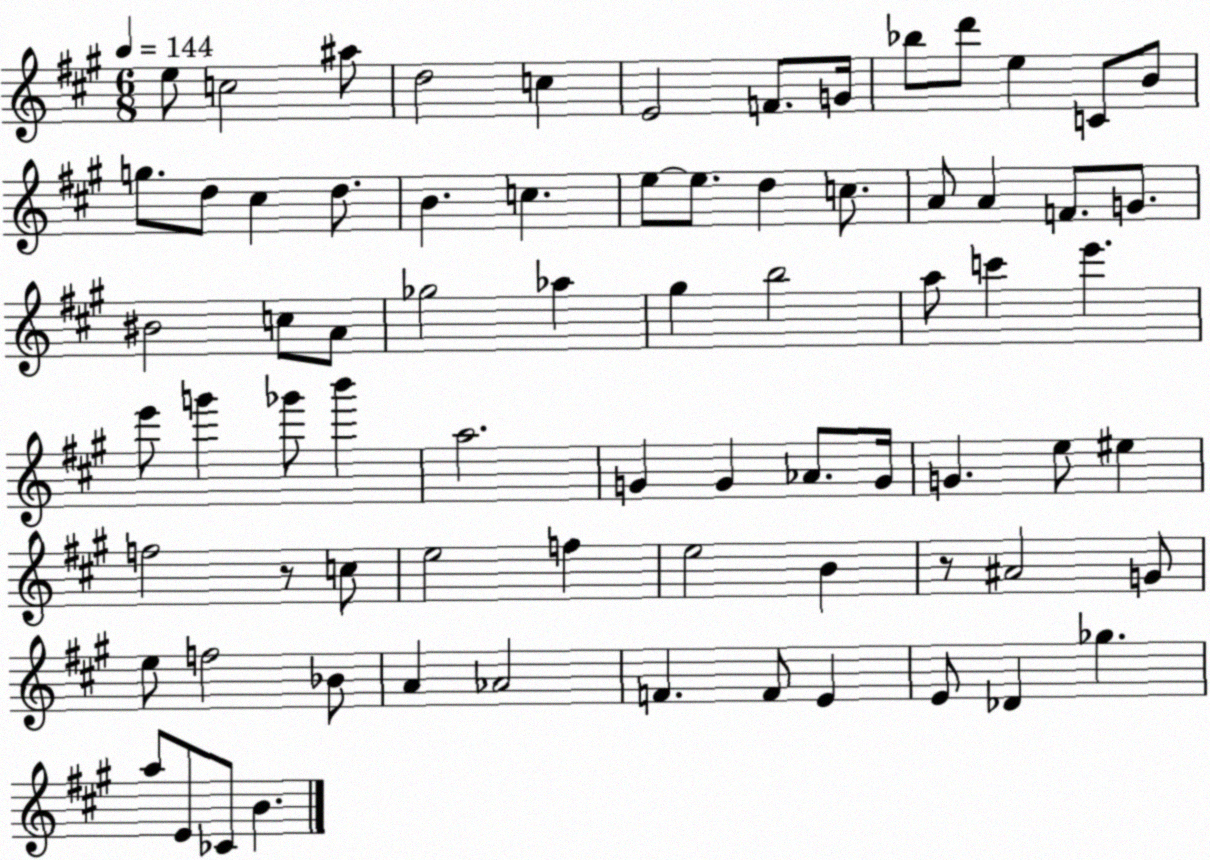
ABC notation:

X:1
T:
M:6/8
L:1/8
Q:1/4=144
K:A
e =c4 ^a | d4 =c2 | E4 =F3/2 =G/2 | _b d' e2 =C =B |
=g3/2 d c2 d3/2 | B3 =c3 | e- e3/2 d2 =c3/2 | A A2 =F3/2 =G3/2 |
^B4 =c A | _g4 _a2 | g2 b4 | a =c'2 e'3 |
e' =g'2 _g' b'2 | a6 | =G2 =G2 _A3/2 =G/2 | =G3 e ^e2 |
=f4 z =c | e4 =f2 | e4 B2 | z ^A4 =G |
e =f4 _B | A2 _A4 | =F3 =F E2 | E _D2 _g3 |
a E _C B3 |]